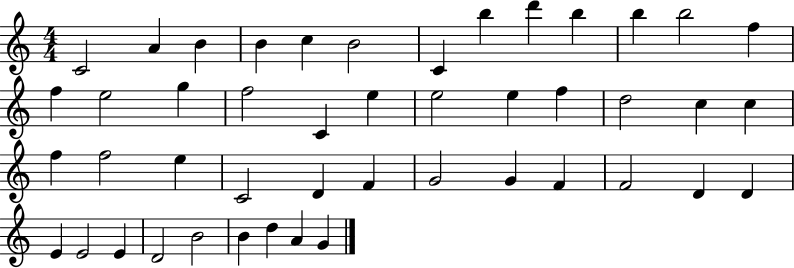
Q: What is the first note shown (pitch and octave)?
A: C4